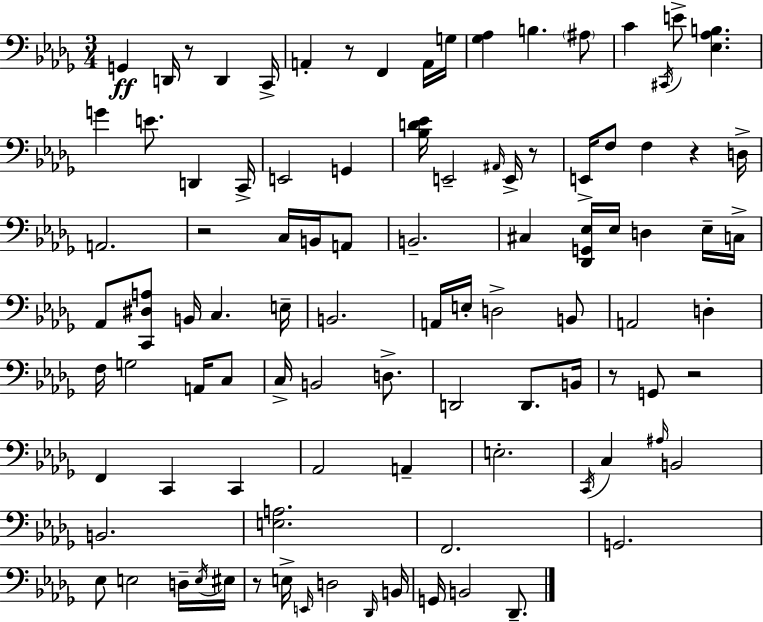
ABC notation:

X:1
T:
M:3/4
L:1/8
K:Bbm clef=bass
!ff!=G,,2 =D,,/2 z =D,,2 !accent!C,,/2 | .=A,,2 z F,,2 =A,,/2 =G,/2 | [G,A,]2 =B,3 ^A, | C2 {/^C,,/2} !accent!=E [_E,A,=B,]3 |
=G2 =E3/2 =D,,2 !accent!C,,/2 | =E,,4 =G,,2 | [B,=DE]/2 !tenuto!=E,,4 {^A,,/2} !accent!=E,,/2 z | !accent!=E,,/2 F, F,2 z2 !accent!=D,/2 |
=A,,6 | z4 C,/2 =B,,/2 =A,, | !tenuto!=B,,6 | ^C,2 [D,,=G,,E,]/2 E,/2 =D,2 !tenuto!E,/2 !accent!=C,/2 |
A,, [C,,^D,=A,] =B,,/2 C,3 !tenuto!=E,/2 | =B,,6 | =A,,/2 .=E,/2 !accent!=D,4 =B,, | =A,,4 .=D,2 |
F,/2 =G,4 =A,,/2 C, | !accent!C,/2 =B,,4 !accent!=D,3/2 | =D,,4 =D,,3/2 =B,,/2 | z =G,, z4 |
F,,2 C,,2 C,,2 | A,,4 !tenuto!=A,,2 | .=E,6 | {/C,,/2} C,2 {^A,/2} =B,,4 |
=B,,6 | [=E,=A,]6 | F,,6 | =G,,6 |
E, =E,4 !tenuto!=D,/2 {/=E,/2} ^E,/2 | z !accent!=E,/2 {=E,,/2} =D,4 {_D,,/2} =B,,/2 | =G,,/2 =B,,4 !tenuto!D,,3/2 |]